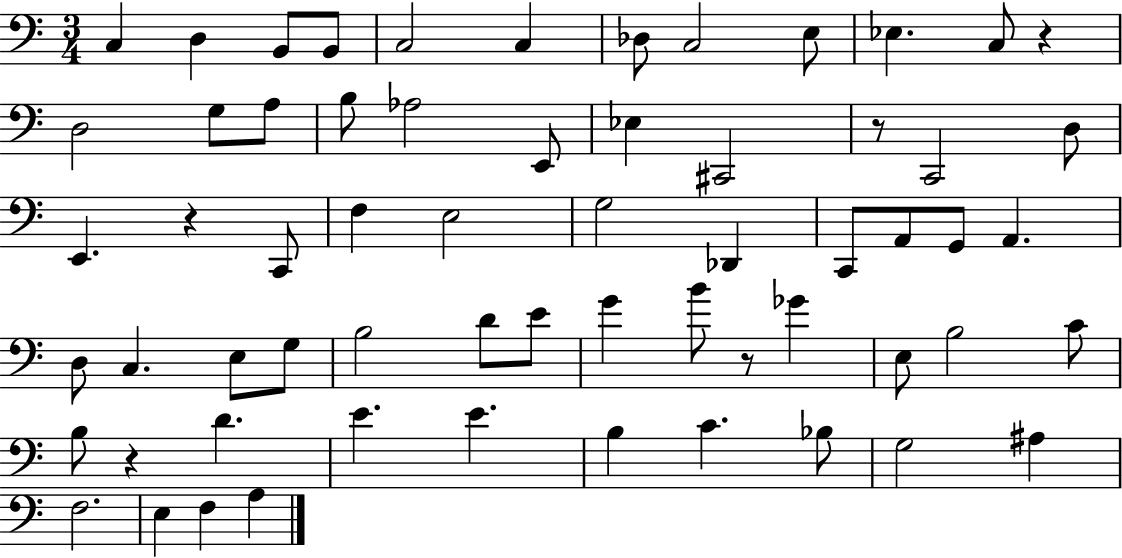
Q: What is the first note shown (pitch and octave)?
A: C3